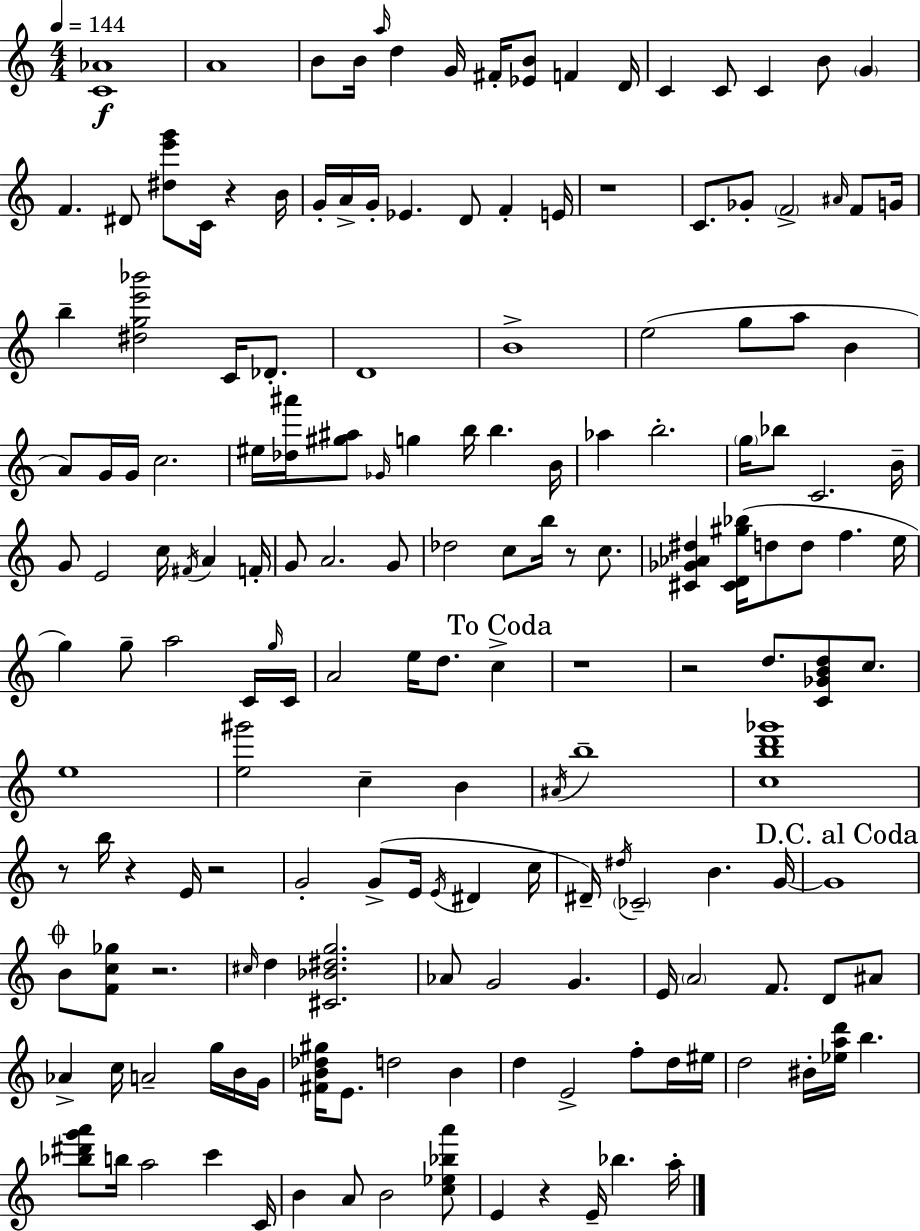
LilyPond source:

{
  \clef treble
  \numericTimeSignature
  \time 4/4
  \key a \minor
  \tempo 4 = 144
  <c' aes'>1\f | a'1 | b'8 b'16 \grace { a''16 } d''4 g'16 fis'16-. <ees' b'>8 f'4 d'16 | c'4 c'8 c'4 b'8 \parenthesize g'4 | \break f'4. dis'8 <dis'' e''' g'''>8 c'16 r4 b'16 | g'16-. a'16-> g'16-. ees'4. d'8 f'4-. e'16 | r1 | c'8. ges'8-. \parenthesize f'2-> \grace { ais'16 } f'8 g'16 | \break b''4-- <dis'' g'' e''' bes'''>2 c'16 des'8.-. | d'1 | b'1-> | e''2( g''8 a''8 b'4 | \break a'8) g'16 g'16 c''2. | eis''16 <des'' ais'''>16 <gis'' ais''>8 \grace { ges'16 } g''4 b''16 b''4. b'16 | aes''4 b''2.-. | \parenthesize g''16 bes''8 c'2. b'16-- | \break g'8 e'2 c''16 \acciaccatura { fis'16 } a'4 f'16-. | g'8 a'2. g'8 | des''2 c''8 b''16 r8 c''8. | <cis' ges' aes' dis''>4 <cis' d' gis'' bes''>16( d''8 d''8 f''4. e''16 | \break g''4) g''8-- a''2 c'16 \grace { g''16 } c'16 | a'2 e''16 d''8. c''4-> | \once \override Score.RehearsalMark.break-visibility = #begin-of-line-invisible \once \override Score.RehearsalMark.self-alignment-X = #RIGHT \mark "To Coda" r1 | r2 d''8. <c' ges' b' d''>8 c''8. | \break e''1 | <e'' gis'''>2 c''4-- b'4 | \acciaccatura { ais'16 } b''1-- | <c'' b'' d''' ges'''>1 | \break r8 b''16 r4 e'16 r2 | g'2-. g'8->( e'16 \acciaccatura { e'16 } dis'4 c''16 | dis'16--) \acciaccatura { dis''16 } \parenthesize ces'2-- b'4. g'16~ | g'1 | \break \once \override Score.RehearsalMark.break-visibility = #begin-of-line-invisible \once \override Score.RehearsalMark.self-alignment-X = #RIGHT \mark "D.C. al Coda" <>^\markup { \musicglyph "scripts.coda" } b'8 <f' c'' ges''>8 r2. | \grace { cis''16 } d''4 <cis' bes' dis'' g''>2. | aes'8 g'2 g'4. | e'16 \parenthesize a'2 f'8. d'8 ais'8 | \break aes'4-> c''16 a'2-- g''16 b'16 g'16 | <fis' b' des'' gis''>16 e'8. d''2 b'4 | d''4 e'2-> f''8-. d''16 eis''16 | d''2 bis'16-. <ees'' a'' d'''>16 b''4. | \break <bes'' dis''' g''' a'''>8 b''16 a''2 c'''4 c'16 | b'4 a'8 b'2 <c'' ees'' bes'' a'''>8 | e'4 r4 e'16-- bes''4. a''16-. | \bar "|."
}